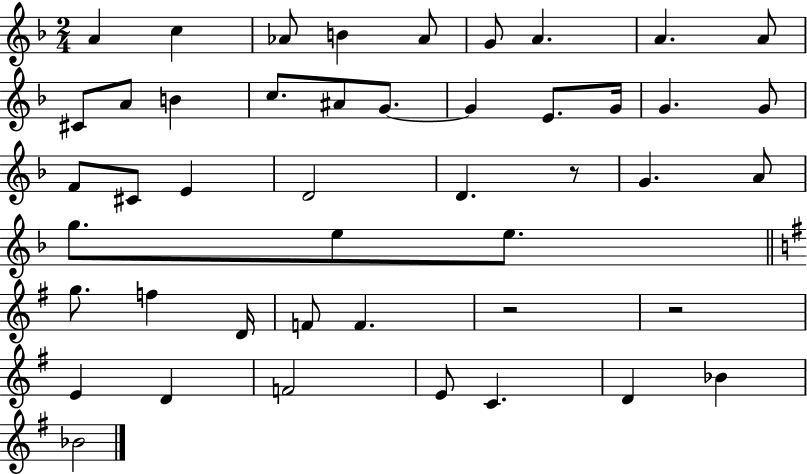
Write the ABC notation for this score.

X:1
T:
M:2/4
L:1/8
K:F
A2 c2 | _A =B2 _A | G A3 | A3 A |
^C A =B2 | c3/2 ^A G3/2- | G2 E3/2 G/2 | G3 G |
F ^C E2 | D4 | D3 z | G3 A |
g3/2 e e3/2 ||
K:G
g3/2 =f2 D/2 | =F =F3 | z4 | z4 |
E2 D2 | =F4 | E C3 | D2 _B2 |
_B4 |]